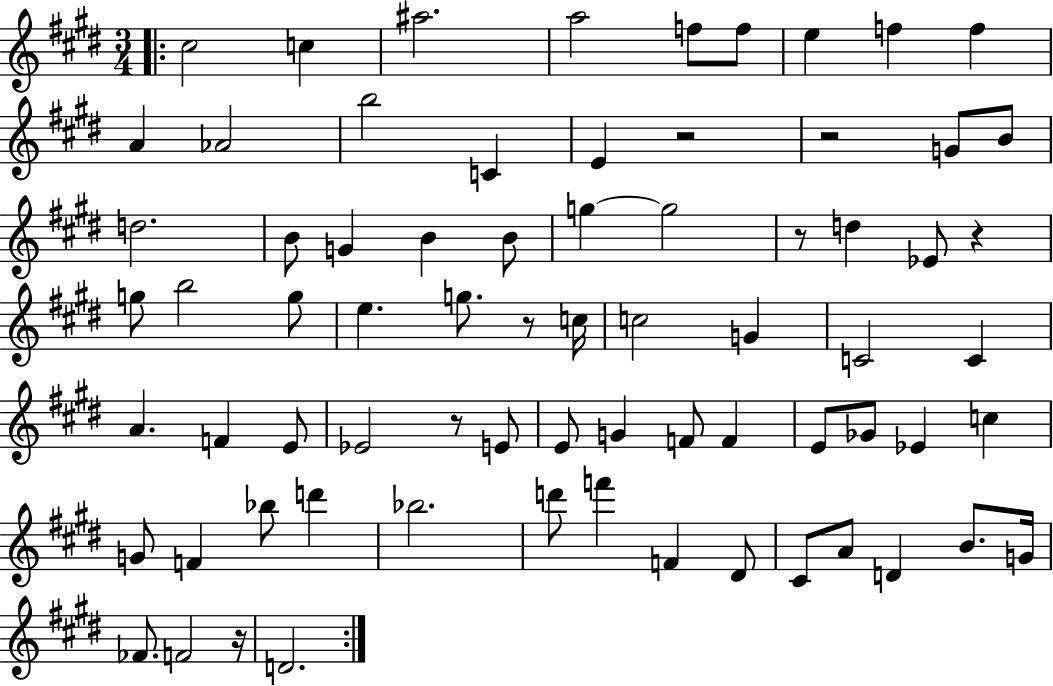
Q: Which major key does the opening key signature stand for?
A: E major